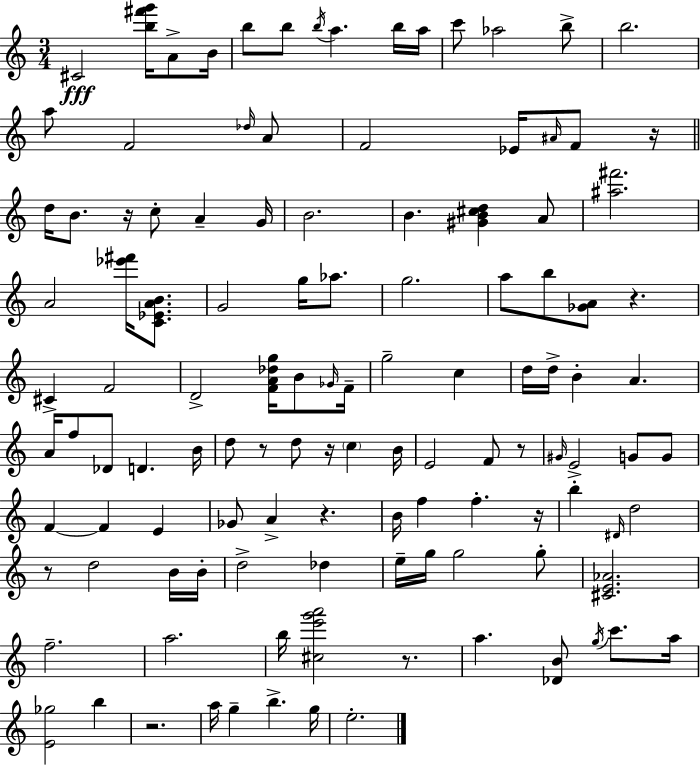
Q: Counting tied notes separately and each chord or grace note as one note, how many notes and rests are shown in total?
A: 118